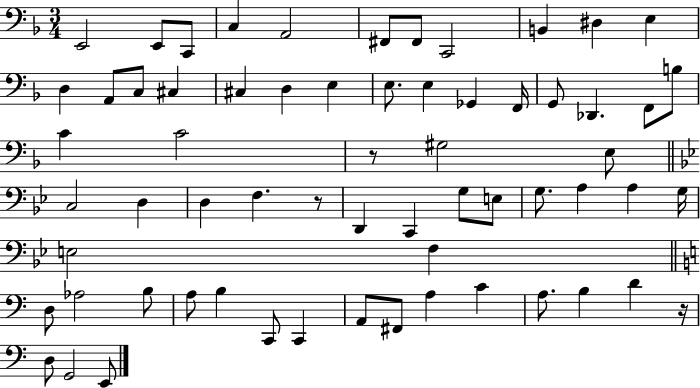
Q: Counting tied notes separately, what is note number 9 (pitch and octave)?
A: B2